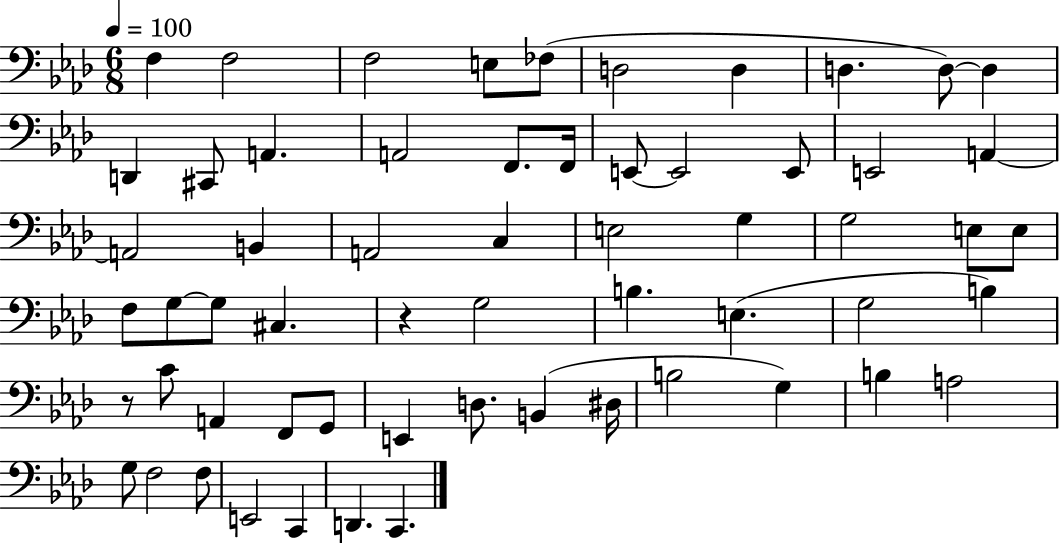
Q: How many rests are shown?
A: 2